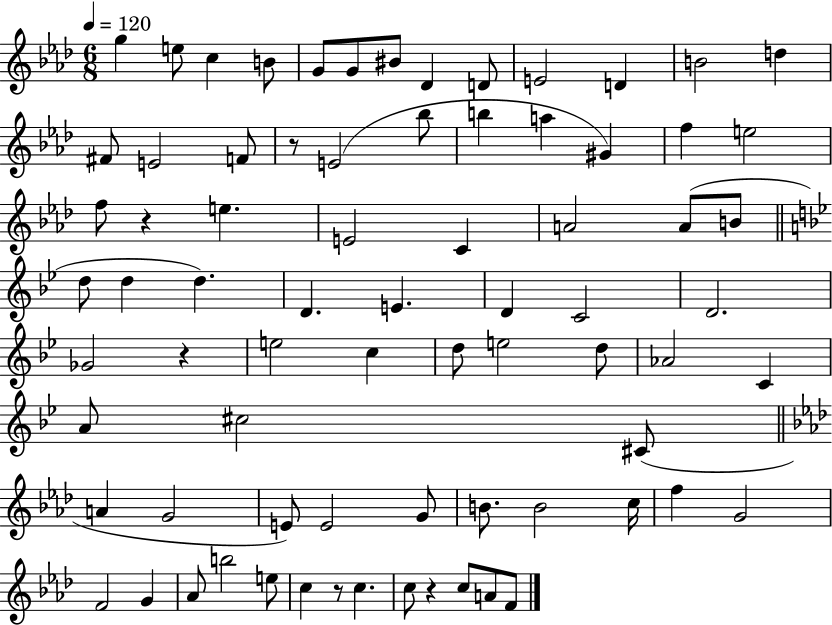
X:1
T:
M:6/8
L:1/8
Q:1/4=120
K:Ab
g2 =e c2 =B | G G ^B D2 =D | =E4 =D2 | =B4 =d2 |
^F =E4 =F | z (=E4 b | =b2 =a2 ^G2) | f2 =e4 |
f z2 =e3 | =E4 C2 | =A4 (=A =B ||
K:Bb
d d2 d3) | D3 =E3 | D2 C4 | D6 |
_G4 z2 | =e4 c2 | d =e4 d | _A4 C2 |
A ^c4 (^C ||
K:Ab
=A2 G4 | =E) =E4 G | =B3/2 =B4 c/2 | f2 G4 |
F4 G2 | A =b4 =e | c2 z c3 | c z2 c =A F |]